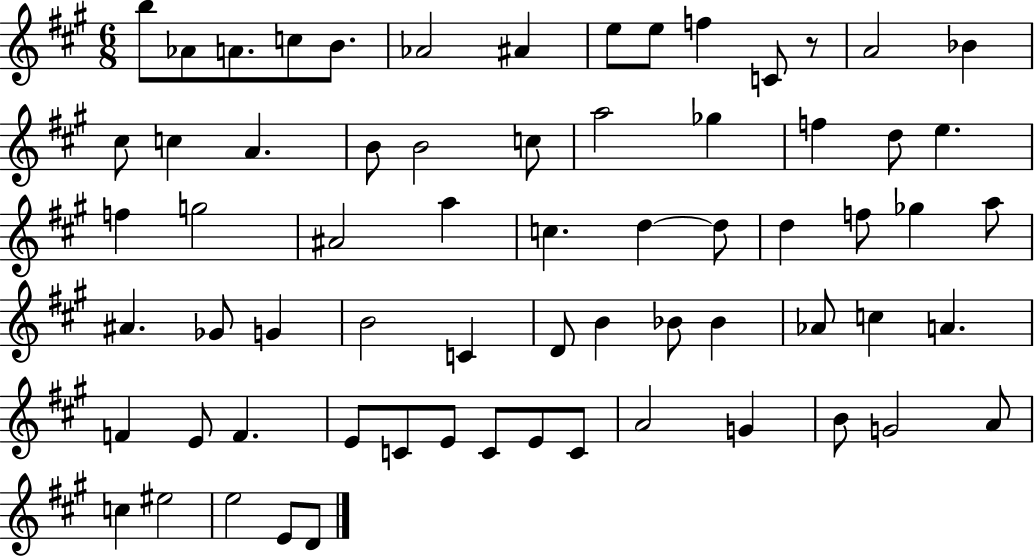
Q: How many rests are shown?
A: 1